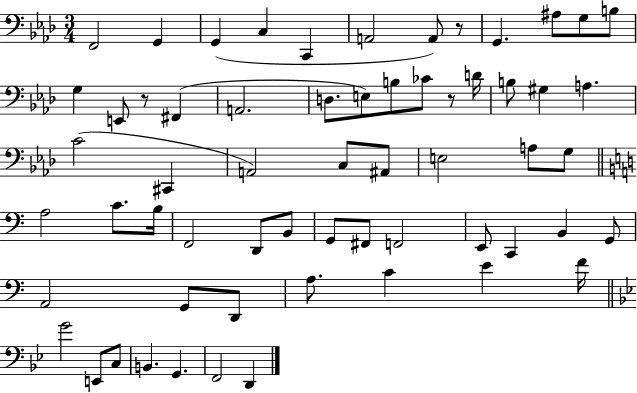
X:1
T:
M:3/4
L:1/8
K:Ab clef=bass
F,,4 G,,2 | (G,,2 C,2 C,,2 | =A,,4 =A,,) z | G,,3 ^A, G, =B, |
G,2 =E,, z (^F,,2 | =A,,6 | =D,3/2 =E,) =B, _C z =D/2 | =B, ^G,2 =A,3 |
(C4 ^C,,2 | =A,,4) C, ^A,, | =E,4 =A, G, ||
K:C clef=bass
A,4 C3/2 B,/2 | F,,4 D,, B,, | G,, ^F,, =F,,4 | E,, C,,2 B,,2 G,, |
A,,4 G,, D,, | A,3/2 C2 E2 F/2 ||
K:Gm clef=bass
G4 =E,, C, | =B,,3 G,,3 | F,,4 D,,2 |]